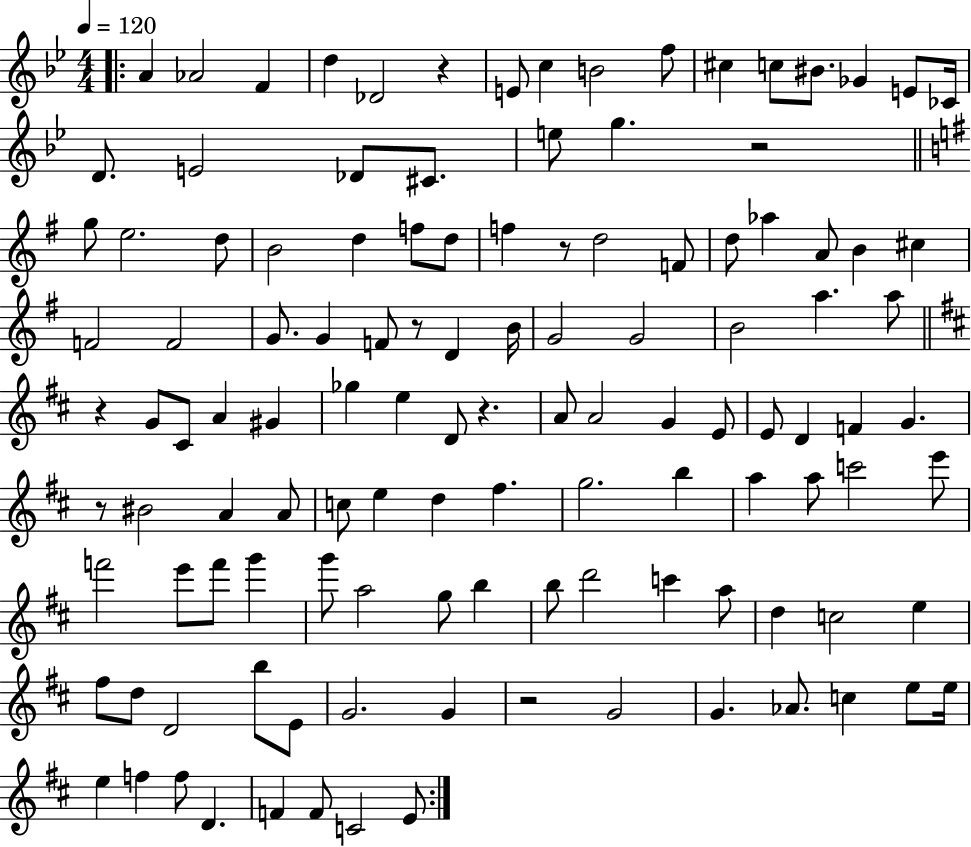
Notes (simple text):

A4/q Ab4/h F4/q D5/q Db4/h R/q E4/e C5/q B4/h F5/e C#5/q C5/e B#4/e. Gb4/q E4/e Cb4/s D4/e. E4/h Db4/e C#4/e. E5/e G5/q. R/h G5/e E5/h. D5/e B4/h D5/q F5/e D5/e F5/q R/e D5/h F4/e D5/e Ab5/q A4/e B4/q C#5/q F4/h F4/h G4/e. G4/q F4/e R/e D4/q B4/s G4/h G4/h B4/h A5/q. A5/e R/q G4/e C#4/e A4/q G#4/q Gb5/q E5/q D4/e R/q. A4/e A4/h G4/q E4/e E4/e D4/q F4/q G4/q. R/e B#4/h A4/q A4/e C5/e E5/q D5/q F#5/q. G5/h. B5/q A5/q A5/e C6/h E6/e F6/h E6/e F6/e G6/q G6/e A5/h G5/e B5/q B5/e D6/h C6/q A5/e D5/q C5/h E5/q F#5/e D5/e D4/h B5/e E4/e G4/h. G4/q R/h G4/h G4/q. Ab4/e. C5/q E5/e E5/s E5/q F5/q F5/e D4/q. F4/q F4/e C4/h E4/e